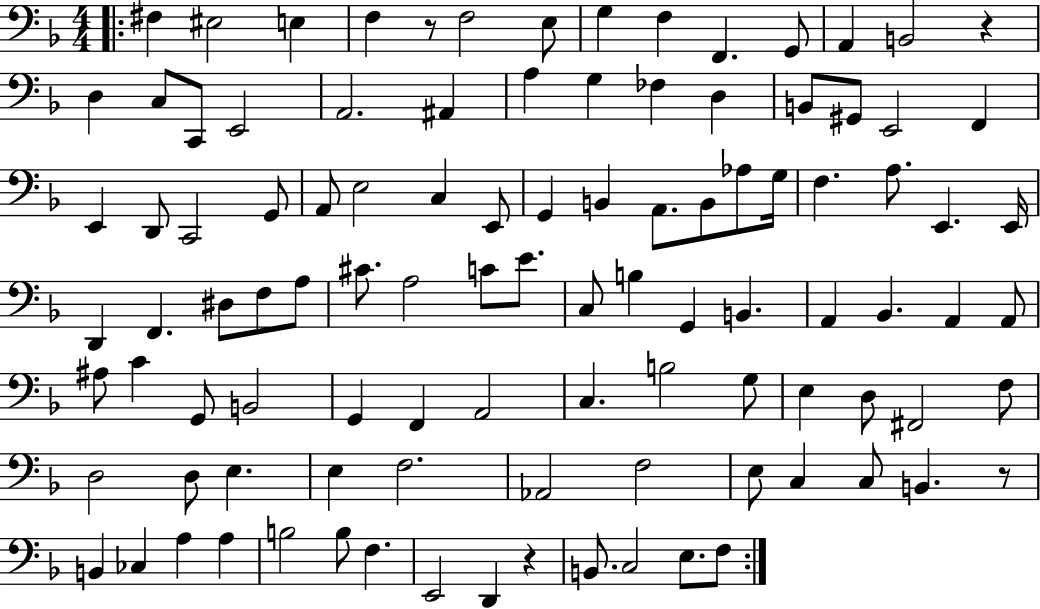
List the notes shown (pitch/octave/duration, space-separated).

F#3/q E#3/h E3/q F3/q R/e F3/h E3/e G3/q F3/q F2/q. G2/e A2/q B2/h R/q D3/q C3/e C2/e E2/h A2/h. A#2/q A3/q G3/q Fb3/q D3/q B2/e G#2/e E2/h F2/q E2/q D2/e C2/h G2/e A2/e E3/h C3/q E2/e G2/q B2/q A2/e. B2/e Ab3/e G3/s F3/q. A3/e. E2/q. E2/s D2/q F2/q. D#3/e F3/e A3/e C#4/e. A3/h C4/e E4/e. C3/e B3/q G2/q B2/q. A2/q Bb2/q. A2/q A2/e A#3/e C4/q G2/e B2/h G2/q F2/q A2/h C3/q. B3/h G3/e E3/q D3/e F#2/h F3/e D3/h D3/e E3/q. E3/q F3/h. Ab2/h F3/h E3/e C3/q C3/e B2/q. R/e B2/q Cb3/q A3/q A3/q B3/h B3/e F3/q. E2/h D2/q R/q B2/e. C3/h E3/e. F3/e